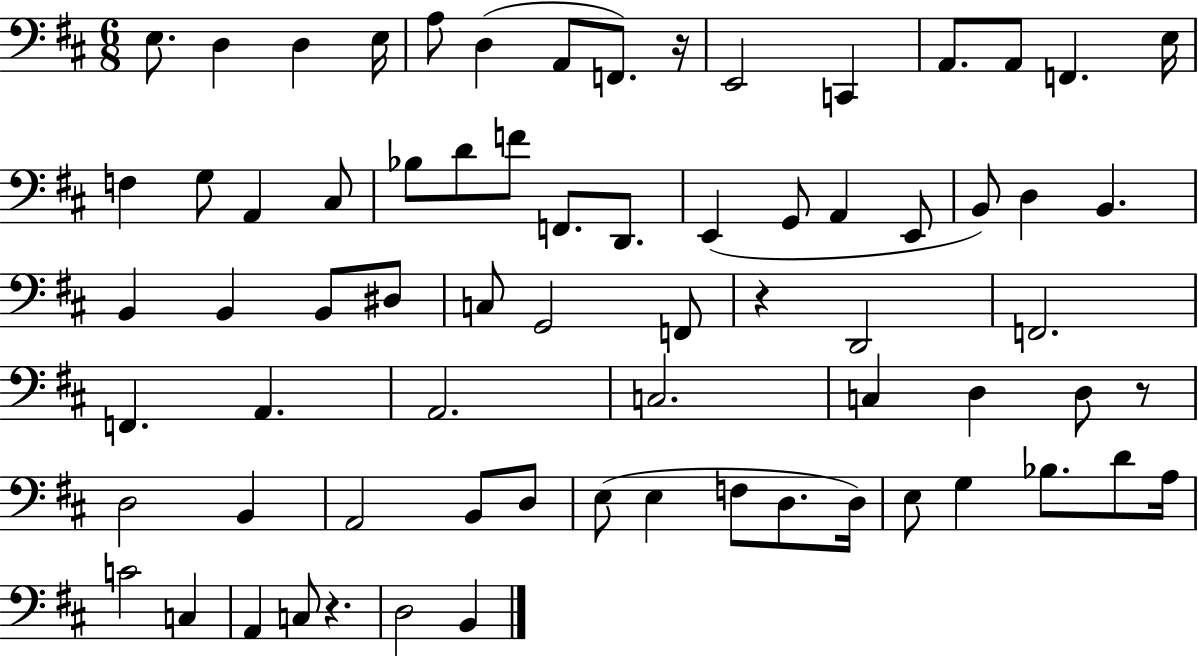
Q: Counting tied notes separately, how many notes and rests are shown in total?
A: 71